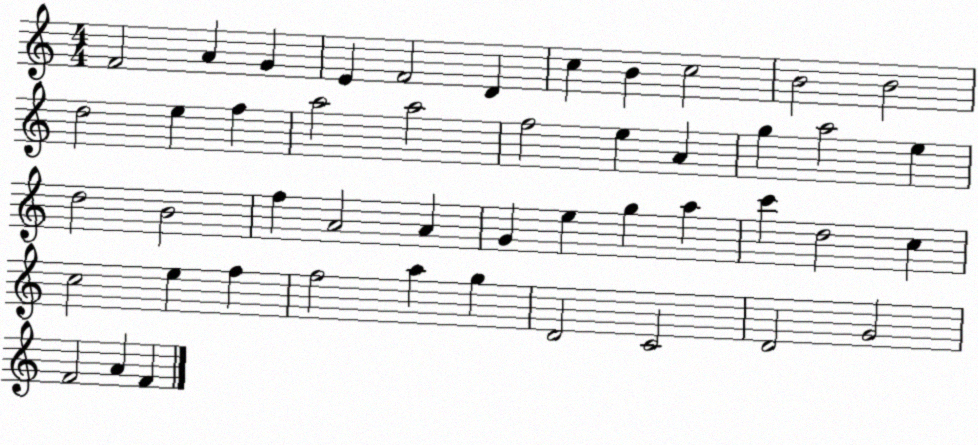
X:1
T:
M:4/4
L:1/8
K:C
F4 A2 G2 | E2 F4 D2 | c2 B2 c4 | B4 B4 |
d4 e2 f2 | a4 a4 | f4 e2 A2 | g2 a4 e2 |
d4 B4 | f2 A4 A2 | G2 e2 g2 a2 | c'2 d4 c2 |
c4 e2 f2 | f4 a2 g2 | D4 C4 | D4 G4 |
F4 A2 F2 |]